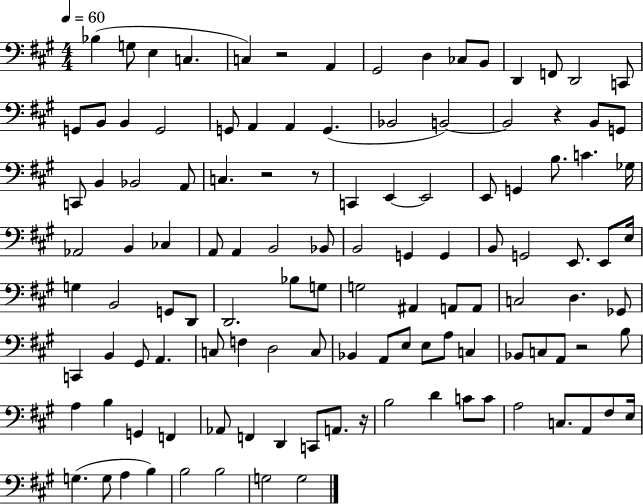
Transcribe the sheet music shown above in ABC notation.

X:1
T:
M:4/4
L:1/8
Q:1/4=60
K:A clef=bass
(_B,2 =G, E,2 =C,3 | =C,2) z4 A,,2 | G,,4 D,2 _C, B,, | D,,2 =F,, D,,4 =C,, |
=G,, B,, B,,2 =G,,4 | =G,, A,,2 A,,2 (=G,,3 | _B,,4 =B,,4-) | B,,4 z2 B,, =G,, |
=C,, B,,2 _B,,4 A,, | =C,3 z4 z | =C,,2 E,,2- E,,4 | E,, =G,,2 B,3/2 =C3 _G,/2 |
_A,,4 B,,2 _C,2 | A,, A,,2 B,,4 _B,, | B,,4 =G,,2 =G,,2 | B,, =G,,4 E,,3/2 E,, E,/2 |
=G,2 B,,4 =G,, D,, | D,,6 _B, =G, | =G,4 ^A,,2 =A,, =A,, | =C,4 D,3 _G,, |
=C,,2 B,,2 G,, A,,3 | =C, =F,2 D,4 =C, | _B,,2 A,, E, E, A, =C,2 | _B,, =C, A,, z4 =B, |
A,2 B,2 =G,,2 =F,,2 | _A,, =F,,2 D,,2 =C,, =A,,3/2 z/2 | B,4 D2 =C =C | A,4 =C,3/2 A,, F, E,/2 |
(=G,3 =G, A,2 B,2) | B,4 B,4 | =G,4 =G,4 |]